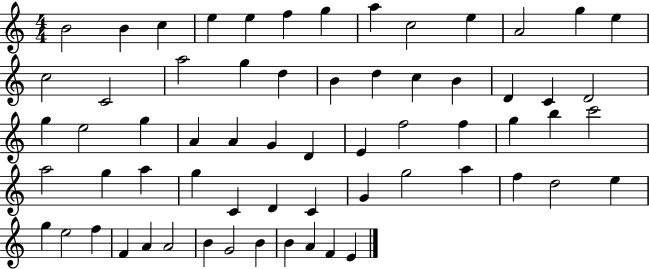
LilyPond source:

{
  \clef treble
  \numericTimeSignature
  \time 4/4
  \key c \major
  b'2 b'4 c''4 | e''4 e''4 f''4 g''4 | a''4 c''2 e''4 | a'2 g''4 e''4 | \break c''2 c'2 | a''2 g''4 d''4 | b'4 d''4 c''4 b'4 | d'4 c'4 d'2 | \break g''4 e''2 g''4 | a'4 a'4 g'4 d'4 | e'4 f''2 f''4 | g''4 b''4 c'''2 | \break a''2 g''4 a''4 | g''4 c'4 d'4 c'4 | g'4 g''2 a''4 | f''4 d''2 e''4 | \break g''4 e''2 f''4 | f'4 a'4 a'2 | b'4 g'2 b'4 | b'4 a'4 f'4 e'4 | \break \bar "|."
}